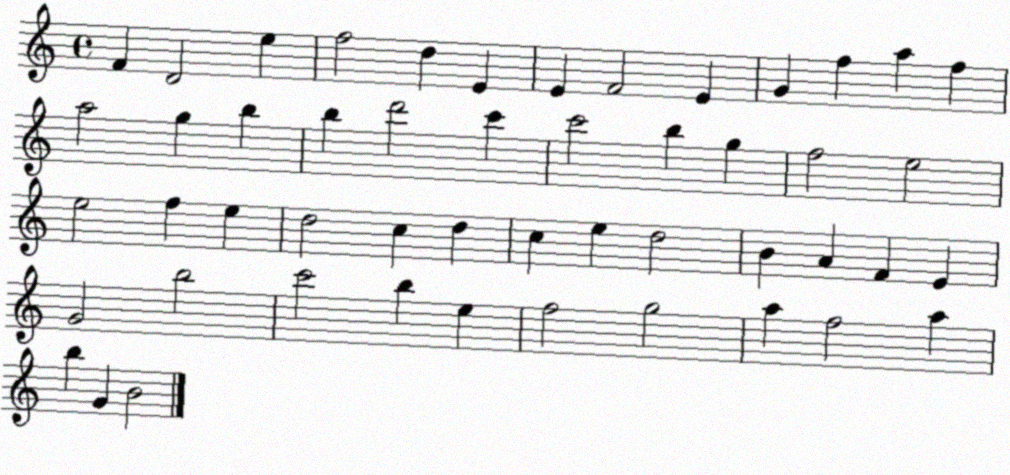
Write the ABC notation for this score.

X:1
T:
M:C
L:1/8
K:C
F2 D4 e2 | f4 d2 E2 | E2 F4 E2 | G2 f2 a2 f2 |
a4 g2 b2 | b2 d'4 c'2 | c'4 b2 g2 | f4 e4 |
e4 f2 e2 | d4 c2 d2 | c2 e2 d4 | B2 A2 F2 E2 |
G4 b4 | c'4 b2 e2 | f4 g4 | a2 f4 a2 |
b2 G2 B4 |]